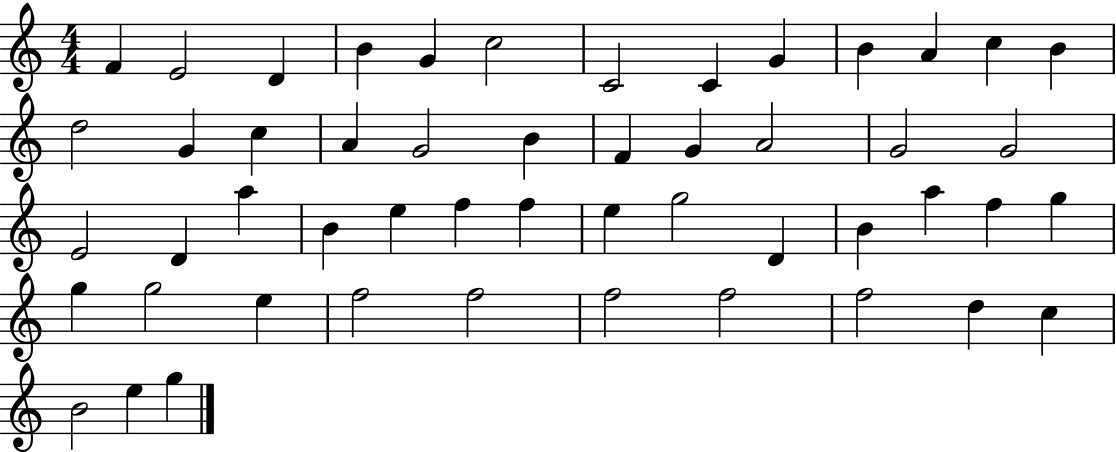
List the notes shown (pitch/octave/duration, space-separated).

F4/q E4/h D4/q B4/q G4/q C5/h C4/h C4/q G4/q B4/q A4/q C5/q B4/q D5/h G4/q C5/q A4/q G4/h B4/q F4/q G4/q A4/h G4/h G4/h E4/h D4/q A5/q B4/q E5/q F5/q F5/q E5/q G5/h D4/q B4/q A5/q F5/q G5/q G5/q G5/h E5/q F5/h F5/h F5/h F5/h F5/h D5/q C5/q B4/h E5/q G5/q